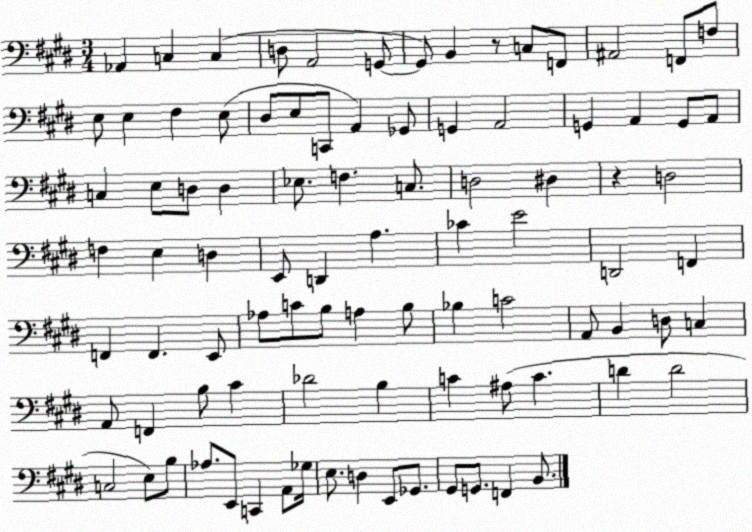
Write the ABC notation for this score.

X:1
T:
M:3/4
L:1/8
K:E clef=bass
_A,,2 =C,2 (=C,2 | =D, A,,4 =G,,- | =G,,) B,,2 z =C, =F,, | ^A,,4 =F,, =F, |
E, E,2 F,2 (E, | D, E, =C,, A,,2) _G,, | =G,,2 A,,4 | =G,,2 A,,2 =G,, A,, |
=C,2 E, =D, =D,2 | _E,3/2 =F,3 =C,3/2 | =D,4 ^D,2 | z2 =D,4 |
=F,2 E,2 =D,2 | E,, =D,,2 A,3 | _C2 E4 | =D,,4 =F,,2 |
=F,,2 =F,,3 E,, | _A, =C B, =A,2 B, | _B,2 =C4 | A,, B,,2 =D, =C,2 |
A,, =F,,2 B, C2 | _D4 B,2 | =C2 (^A, =C3 | =D2 =D4 |
=C,4 E,) B, | _A,3/2 E,, =C,,2 =A,, _G,/2 | E,3/2 =D,2 E,, _G,,3/2 | G,, =G,,3/2 =F,,2 B,,3/2 |]